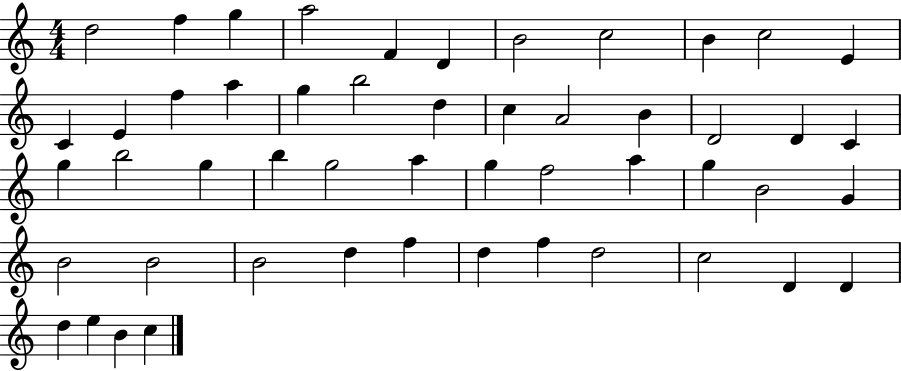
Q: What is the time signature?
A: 4/4